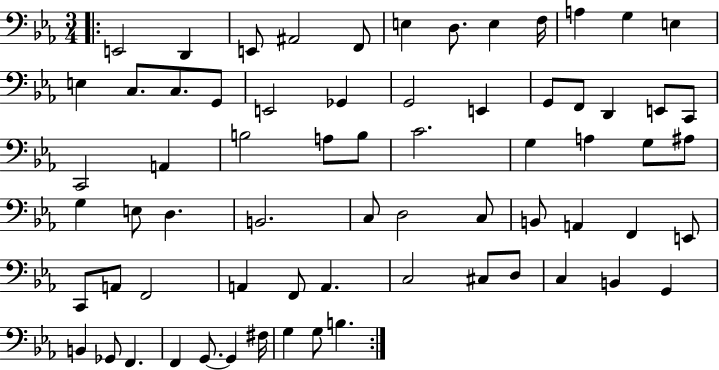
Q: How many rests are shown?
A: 0